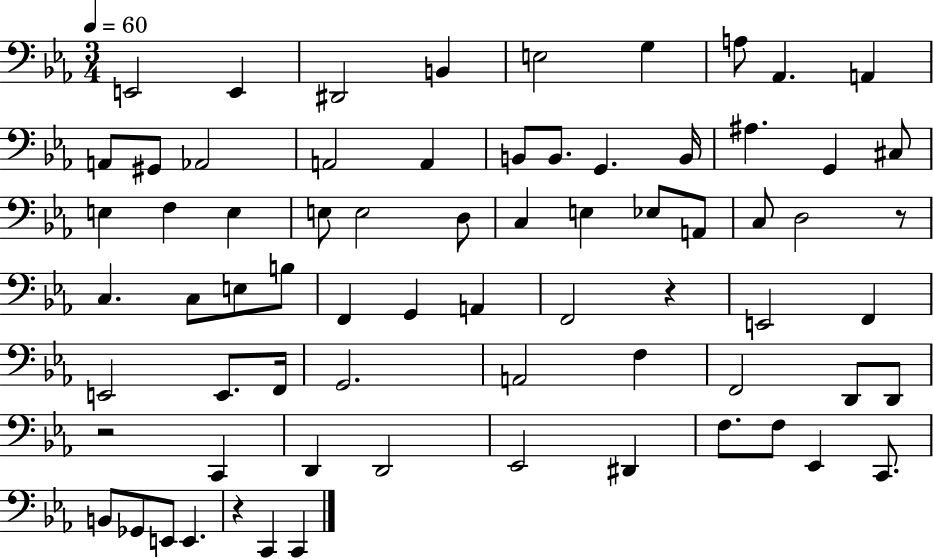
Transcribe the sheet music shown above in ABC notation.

X:1
T:
M:3/4
L:1/8
Q:1/4=60
K:Eb clef=bass
=E,,4 =E,,2 | ^D,,4 =B,,2 | =E,4 G,2 | =A, _A,,3 =A,,2 |
=A,, ^G,, _A,,4 | =A,,4 =A,,2 | =B,, =B,,3/2 G,,3 =B,,/2 | ^A,3 G,,2 ^C, |
=E,2 F,2 =E,2 | =E, =E,4 D, | C,2 =E,2 _E, =A,, | C, D,4 z |
C,3 C, =E, =B, | F,,2 G,,2 =A,,2 | F,,4 z2 | =E,,4 F,,2 |
=E,,4 =E,,3/2 F,,/2 | G,,6 | =A,,4 F,2 | F,,4 D,, D,, |
z4 C,,2 | D,,2 D,,4 | E,,4 ^D,,2 | F,3/2 F, E,,2 C,,3/2 |
=B,, _G,, =E,, =E,,3 | z2 C,,2 C,,2 |]